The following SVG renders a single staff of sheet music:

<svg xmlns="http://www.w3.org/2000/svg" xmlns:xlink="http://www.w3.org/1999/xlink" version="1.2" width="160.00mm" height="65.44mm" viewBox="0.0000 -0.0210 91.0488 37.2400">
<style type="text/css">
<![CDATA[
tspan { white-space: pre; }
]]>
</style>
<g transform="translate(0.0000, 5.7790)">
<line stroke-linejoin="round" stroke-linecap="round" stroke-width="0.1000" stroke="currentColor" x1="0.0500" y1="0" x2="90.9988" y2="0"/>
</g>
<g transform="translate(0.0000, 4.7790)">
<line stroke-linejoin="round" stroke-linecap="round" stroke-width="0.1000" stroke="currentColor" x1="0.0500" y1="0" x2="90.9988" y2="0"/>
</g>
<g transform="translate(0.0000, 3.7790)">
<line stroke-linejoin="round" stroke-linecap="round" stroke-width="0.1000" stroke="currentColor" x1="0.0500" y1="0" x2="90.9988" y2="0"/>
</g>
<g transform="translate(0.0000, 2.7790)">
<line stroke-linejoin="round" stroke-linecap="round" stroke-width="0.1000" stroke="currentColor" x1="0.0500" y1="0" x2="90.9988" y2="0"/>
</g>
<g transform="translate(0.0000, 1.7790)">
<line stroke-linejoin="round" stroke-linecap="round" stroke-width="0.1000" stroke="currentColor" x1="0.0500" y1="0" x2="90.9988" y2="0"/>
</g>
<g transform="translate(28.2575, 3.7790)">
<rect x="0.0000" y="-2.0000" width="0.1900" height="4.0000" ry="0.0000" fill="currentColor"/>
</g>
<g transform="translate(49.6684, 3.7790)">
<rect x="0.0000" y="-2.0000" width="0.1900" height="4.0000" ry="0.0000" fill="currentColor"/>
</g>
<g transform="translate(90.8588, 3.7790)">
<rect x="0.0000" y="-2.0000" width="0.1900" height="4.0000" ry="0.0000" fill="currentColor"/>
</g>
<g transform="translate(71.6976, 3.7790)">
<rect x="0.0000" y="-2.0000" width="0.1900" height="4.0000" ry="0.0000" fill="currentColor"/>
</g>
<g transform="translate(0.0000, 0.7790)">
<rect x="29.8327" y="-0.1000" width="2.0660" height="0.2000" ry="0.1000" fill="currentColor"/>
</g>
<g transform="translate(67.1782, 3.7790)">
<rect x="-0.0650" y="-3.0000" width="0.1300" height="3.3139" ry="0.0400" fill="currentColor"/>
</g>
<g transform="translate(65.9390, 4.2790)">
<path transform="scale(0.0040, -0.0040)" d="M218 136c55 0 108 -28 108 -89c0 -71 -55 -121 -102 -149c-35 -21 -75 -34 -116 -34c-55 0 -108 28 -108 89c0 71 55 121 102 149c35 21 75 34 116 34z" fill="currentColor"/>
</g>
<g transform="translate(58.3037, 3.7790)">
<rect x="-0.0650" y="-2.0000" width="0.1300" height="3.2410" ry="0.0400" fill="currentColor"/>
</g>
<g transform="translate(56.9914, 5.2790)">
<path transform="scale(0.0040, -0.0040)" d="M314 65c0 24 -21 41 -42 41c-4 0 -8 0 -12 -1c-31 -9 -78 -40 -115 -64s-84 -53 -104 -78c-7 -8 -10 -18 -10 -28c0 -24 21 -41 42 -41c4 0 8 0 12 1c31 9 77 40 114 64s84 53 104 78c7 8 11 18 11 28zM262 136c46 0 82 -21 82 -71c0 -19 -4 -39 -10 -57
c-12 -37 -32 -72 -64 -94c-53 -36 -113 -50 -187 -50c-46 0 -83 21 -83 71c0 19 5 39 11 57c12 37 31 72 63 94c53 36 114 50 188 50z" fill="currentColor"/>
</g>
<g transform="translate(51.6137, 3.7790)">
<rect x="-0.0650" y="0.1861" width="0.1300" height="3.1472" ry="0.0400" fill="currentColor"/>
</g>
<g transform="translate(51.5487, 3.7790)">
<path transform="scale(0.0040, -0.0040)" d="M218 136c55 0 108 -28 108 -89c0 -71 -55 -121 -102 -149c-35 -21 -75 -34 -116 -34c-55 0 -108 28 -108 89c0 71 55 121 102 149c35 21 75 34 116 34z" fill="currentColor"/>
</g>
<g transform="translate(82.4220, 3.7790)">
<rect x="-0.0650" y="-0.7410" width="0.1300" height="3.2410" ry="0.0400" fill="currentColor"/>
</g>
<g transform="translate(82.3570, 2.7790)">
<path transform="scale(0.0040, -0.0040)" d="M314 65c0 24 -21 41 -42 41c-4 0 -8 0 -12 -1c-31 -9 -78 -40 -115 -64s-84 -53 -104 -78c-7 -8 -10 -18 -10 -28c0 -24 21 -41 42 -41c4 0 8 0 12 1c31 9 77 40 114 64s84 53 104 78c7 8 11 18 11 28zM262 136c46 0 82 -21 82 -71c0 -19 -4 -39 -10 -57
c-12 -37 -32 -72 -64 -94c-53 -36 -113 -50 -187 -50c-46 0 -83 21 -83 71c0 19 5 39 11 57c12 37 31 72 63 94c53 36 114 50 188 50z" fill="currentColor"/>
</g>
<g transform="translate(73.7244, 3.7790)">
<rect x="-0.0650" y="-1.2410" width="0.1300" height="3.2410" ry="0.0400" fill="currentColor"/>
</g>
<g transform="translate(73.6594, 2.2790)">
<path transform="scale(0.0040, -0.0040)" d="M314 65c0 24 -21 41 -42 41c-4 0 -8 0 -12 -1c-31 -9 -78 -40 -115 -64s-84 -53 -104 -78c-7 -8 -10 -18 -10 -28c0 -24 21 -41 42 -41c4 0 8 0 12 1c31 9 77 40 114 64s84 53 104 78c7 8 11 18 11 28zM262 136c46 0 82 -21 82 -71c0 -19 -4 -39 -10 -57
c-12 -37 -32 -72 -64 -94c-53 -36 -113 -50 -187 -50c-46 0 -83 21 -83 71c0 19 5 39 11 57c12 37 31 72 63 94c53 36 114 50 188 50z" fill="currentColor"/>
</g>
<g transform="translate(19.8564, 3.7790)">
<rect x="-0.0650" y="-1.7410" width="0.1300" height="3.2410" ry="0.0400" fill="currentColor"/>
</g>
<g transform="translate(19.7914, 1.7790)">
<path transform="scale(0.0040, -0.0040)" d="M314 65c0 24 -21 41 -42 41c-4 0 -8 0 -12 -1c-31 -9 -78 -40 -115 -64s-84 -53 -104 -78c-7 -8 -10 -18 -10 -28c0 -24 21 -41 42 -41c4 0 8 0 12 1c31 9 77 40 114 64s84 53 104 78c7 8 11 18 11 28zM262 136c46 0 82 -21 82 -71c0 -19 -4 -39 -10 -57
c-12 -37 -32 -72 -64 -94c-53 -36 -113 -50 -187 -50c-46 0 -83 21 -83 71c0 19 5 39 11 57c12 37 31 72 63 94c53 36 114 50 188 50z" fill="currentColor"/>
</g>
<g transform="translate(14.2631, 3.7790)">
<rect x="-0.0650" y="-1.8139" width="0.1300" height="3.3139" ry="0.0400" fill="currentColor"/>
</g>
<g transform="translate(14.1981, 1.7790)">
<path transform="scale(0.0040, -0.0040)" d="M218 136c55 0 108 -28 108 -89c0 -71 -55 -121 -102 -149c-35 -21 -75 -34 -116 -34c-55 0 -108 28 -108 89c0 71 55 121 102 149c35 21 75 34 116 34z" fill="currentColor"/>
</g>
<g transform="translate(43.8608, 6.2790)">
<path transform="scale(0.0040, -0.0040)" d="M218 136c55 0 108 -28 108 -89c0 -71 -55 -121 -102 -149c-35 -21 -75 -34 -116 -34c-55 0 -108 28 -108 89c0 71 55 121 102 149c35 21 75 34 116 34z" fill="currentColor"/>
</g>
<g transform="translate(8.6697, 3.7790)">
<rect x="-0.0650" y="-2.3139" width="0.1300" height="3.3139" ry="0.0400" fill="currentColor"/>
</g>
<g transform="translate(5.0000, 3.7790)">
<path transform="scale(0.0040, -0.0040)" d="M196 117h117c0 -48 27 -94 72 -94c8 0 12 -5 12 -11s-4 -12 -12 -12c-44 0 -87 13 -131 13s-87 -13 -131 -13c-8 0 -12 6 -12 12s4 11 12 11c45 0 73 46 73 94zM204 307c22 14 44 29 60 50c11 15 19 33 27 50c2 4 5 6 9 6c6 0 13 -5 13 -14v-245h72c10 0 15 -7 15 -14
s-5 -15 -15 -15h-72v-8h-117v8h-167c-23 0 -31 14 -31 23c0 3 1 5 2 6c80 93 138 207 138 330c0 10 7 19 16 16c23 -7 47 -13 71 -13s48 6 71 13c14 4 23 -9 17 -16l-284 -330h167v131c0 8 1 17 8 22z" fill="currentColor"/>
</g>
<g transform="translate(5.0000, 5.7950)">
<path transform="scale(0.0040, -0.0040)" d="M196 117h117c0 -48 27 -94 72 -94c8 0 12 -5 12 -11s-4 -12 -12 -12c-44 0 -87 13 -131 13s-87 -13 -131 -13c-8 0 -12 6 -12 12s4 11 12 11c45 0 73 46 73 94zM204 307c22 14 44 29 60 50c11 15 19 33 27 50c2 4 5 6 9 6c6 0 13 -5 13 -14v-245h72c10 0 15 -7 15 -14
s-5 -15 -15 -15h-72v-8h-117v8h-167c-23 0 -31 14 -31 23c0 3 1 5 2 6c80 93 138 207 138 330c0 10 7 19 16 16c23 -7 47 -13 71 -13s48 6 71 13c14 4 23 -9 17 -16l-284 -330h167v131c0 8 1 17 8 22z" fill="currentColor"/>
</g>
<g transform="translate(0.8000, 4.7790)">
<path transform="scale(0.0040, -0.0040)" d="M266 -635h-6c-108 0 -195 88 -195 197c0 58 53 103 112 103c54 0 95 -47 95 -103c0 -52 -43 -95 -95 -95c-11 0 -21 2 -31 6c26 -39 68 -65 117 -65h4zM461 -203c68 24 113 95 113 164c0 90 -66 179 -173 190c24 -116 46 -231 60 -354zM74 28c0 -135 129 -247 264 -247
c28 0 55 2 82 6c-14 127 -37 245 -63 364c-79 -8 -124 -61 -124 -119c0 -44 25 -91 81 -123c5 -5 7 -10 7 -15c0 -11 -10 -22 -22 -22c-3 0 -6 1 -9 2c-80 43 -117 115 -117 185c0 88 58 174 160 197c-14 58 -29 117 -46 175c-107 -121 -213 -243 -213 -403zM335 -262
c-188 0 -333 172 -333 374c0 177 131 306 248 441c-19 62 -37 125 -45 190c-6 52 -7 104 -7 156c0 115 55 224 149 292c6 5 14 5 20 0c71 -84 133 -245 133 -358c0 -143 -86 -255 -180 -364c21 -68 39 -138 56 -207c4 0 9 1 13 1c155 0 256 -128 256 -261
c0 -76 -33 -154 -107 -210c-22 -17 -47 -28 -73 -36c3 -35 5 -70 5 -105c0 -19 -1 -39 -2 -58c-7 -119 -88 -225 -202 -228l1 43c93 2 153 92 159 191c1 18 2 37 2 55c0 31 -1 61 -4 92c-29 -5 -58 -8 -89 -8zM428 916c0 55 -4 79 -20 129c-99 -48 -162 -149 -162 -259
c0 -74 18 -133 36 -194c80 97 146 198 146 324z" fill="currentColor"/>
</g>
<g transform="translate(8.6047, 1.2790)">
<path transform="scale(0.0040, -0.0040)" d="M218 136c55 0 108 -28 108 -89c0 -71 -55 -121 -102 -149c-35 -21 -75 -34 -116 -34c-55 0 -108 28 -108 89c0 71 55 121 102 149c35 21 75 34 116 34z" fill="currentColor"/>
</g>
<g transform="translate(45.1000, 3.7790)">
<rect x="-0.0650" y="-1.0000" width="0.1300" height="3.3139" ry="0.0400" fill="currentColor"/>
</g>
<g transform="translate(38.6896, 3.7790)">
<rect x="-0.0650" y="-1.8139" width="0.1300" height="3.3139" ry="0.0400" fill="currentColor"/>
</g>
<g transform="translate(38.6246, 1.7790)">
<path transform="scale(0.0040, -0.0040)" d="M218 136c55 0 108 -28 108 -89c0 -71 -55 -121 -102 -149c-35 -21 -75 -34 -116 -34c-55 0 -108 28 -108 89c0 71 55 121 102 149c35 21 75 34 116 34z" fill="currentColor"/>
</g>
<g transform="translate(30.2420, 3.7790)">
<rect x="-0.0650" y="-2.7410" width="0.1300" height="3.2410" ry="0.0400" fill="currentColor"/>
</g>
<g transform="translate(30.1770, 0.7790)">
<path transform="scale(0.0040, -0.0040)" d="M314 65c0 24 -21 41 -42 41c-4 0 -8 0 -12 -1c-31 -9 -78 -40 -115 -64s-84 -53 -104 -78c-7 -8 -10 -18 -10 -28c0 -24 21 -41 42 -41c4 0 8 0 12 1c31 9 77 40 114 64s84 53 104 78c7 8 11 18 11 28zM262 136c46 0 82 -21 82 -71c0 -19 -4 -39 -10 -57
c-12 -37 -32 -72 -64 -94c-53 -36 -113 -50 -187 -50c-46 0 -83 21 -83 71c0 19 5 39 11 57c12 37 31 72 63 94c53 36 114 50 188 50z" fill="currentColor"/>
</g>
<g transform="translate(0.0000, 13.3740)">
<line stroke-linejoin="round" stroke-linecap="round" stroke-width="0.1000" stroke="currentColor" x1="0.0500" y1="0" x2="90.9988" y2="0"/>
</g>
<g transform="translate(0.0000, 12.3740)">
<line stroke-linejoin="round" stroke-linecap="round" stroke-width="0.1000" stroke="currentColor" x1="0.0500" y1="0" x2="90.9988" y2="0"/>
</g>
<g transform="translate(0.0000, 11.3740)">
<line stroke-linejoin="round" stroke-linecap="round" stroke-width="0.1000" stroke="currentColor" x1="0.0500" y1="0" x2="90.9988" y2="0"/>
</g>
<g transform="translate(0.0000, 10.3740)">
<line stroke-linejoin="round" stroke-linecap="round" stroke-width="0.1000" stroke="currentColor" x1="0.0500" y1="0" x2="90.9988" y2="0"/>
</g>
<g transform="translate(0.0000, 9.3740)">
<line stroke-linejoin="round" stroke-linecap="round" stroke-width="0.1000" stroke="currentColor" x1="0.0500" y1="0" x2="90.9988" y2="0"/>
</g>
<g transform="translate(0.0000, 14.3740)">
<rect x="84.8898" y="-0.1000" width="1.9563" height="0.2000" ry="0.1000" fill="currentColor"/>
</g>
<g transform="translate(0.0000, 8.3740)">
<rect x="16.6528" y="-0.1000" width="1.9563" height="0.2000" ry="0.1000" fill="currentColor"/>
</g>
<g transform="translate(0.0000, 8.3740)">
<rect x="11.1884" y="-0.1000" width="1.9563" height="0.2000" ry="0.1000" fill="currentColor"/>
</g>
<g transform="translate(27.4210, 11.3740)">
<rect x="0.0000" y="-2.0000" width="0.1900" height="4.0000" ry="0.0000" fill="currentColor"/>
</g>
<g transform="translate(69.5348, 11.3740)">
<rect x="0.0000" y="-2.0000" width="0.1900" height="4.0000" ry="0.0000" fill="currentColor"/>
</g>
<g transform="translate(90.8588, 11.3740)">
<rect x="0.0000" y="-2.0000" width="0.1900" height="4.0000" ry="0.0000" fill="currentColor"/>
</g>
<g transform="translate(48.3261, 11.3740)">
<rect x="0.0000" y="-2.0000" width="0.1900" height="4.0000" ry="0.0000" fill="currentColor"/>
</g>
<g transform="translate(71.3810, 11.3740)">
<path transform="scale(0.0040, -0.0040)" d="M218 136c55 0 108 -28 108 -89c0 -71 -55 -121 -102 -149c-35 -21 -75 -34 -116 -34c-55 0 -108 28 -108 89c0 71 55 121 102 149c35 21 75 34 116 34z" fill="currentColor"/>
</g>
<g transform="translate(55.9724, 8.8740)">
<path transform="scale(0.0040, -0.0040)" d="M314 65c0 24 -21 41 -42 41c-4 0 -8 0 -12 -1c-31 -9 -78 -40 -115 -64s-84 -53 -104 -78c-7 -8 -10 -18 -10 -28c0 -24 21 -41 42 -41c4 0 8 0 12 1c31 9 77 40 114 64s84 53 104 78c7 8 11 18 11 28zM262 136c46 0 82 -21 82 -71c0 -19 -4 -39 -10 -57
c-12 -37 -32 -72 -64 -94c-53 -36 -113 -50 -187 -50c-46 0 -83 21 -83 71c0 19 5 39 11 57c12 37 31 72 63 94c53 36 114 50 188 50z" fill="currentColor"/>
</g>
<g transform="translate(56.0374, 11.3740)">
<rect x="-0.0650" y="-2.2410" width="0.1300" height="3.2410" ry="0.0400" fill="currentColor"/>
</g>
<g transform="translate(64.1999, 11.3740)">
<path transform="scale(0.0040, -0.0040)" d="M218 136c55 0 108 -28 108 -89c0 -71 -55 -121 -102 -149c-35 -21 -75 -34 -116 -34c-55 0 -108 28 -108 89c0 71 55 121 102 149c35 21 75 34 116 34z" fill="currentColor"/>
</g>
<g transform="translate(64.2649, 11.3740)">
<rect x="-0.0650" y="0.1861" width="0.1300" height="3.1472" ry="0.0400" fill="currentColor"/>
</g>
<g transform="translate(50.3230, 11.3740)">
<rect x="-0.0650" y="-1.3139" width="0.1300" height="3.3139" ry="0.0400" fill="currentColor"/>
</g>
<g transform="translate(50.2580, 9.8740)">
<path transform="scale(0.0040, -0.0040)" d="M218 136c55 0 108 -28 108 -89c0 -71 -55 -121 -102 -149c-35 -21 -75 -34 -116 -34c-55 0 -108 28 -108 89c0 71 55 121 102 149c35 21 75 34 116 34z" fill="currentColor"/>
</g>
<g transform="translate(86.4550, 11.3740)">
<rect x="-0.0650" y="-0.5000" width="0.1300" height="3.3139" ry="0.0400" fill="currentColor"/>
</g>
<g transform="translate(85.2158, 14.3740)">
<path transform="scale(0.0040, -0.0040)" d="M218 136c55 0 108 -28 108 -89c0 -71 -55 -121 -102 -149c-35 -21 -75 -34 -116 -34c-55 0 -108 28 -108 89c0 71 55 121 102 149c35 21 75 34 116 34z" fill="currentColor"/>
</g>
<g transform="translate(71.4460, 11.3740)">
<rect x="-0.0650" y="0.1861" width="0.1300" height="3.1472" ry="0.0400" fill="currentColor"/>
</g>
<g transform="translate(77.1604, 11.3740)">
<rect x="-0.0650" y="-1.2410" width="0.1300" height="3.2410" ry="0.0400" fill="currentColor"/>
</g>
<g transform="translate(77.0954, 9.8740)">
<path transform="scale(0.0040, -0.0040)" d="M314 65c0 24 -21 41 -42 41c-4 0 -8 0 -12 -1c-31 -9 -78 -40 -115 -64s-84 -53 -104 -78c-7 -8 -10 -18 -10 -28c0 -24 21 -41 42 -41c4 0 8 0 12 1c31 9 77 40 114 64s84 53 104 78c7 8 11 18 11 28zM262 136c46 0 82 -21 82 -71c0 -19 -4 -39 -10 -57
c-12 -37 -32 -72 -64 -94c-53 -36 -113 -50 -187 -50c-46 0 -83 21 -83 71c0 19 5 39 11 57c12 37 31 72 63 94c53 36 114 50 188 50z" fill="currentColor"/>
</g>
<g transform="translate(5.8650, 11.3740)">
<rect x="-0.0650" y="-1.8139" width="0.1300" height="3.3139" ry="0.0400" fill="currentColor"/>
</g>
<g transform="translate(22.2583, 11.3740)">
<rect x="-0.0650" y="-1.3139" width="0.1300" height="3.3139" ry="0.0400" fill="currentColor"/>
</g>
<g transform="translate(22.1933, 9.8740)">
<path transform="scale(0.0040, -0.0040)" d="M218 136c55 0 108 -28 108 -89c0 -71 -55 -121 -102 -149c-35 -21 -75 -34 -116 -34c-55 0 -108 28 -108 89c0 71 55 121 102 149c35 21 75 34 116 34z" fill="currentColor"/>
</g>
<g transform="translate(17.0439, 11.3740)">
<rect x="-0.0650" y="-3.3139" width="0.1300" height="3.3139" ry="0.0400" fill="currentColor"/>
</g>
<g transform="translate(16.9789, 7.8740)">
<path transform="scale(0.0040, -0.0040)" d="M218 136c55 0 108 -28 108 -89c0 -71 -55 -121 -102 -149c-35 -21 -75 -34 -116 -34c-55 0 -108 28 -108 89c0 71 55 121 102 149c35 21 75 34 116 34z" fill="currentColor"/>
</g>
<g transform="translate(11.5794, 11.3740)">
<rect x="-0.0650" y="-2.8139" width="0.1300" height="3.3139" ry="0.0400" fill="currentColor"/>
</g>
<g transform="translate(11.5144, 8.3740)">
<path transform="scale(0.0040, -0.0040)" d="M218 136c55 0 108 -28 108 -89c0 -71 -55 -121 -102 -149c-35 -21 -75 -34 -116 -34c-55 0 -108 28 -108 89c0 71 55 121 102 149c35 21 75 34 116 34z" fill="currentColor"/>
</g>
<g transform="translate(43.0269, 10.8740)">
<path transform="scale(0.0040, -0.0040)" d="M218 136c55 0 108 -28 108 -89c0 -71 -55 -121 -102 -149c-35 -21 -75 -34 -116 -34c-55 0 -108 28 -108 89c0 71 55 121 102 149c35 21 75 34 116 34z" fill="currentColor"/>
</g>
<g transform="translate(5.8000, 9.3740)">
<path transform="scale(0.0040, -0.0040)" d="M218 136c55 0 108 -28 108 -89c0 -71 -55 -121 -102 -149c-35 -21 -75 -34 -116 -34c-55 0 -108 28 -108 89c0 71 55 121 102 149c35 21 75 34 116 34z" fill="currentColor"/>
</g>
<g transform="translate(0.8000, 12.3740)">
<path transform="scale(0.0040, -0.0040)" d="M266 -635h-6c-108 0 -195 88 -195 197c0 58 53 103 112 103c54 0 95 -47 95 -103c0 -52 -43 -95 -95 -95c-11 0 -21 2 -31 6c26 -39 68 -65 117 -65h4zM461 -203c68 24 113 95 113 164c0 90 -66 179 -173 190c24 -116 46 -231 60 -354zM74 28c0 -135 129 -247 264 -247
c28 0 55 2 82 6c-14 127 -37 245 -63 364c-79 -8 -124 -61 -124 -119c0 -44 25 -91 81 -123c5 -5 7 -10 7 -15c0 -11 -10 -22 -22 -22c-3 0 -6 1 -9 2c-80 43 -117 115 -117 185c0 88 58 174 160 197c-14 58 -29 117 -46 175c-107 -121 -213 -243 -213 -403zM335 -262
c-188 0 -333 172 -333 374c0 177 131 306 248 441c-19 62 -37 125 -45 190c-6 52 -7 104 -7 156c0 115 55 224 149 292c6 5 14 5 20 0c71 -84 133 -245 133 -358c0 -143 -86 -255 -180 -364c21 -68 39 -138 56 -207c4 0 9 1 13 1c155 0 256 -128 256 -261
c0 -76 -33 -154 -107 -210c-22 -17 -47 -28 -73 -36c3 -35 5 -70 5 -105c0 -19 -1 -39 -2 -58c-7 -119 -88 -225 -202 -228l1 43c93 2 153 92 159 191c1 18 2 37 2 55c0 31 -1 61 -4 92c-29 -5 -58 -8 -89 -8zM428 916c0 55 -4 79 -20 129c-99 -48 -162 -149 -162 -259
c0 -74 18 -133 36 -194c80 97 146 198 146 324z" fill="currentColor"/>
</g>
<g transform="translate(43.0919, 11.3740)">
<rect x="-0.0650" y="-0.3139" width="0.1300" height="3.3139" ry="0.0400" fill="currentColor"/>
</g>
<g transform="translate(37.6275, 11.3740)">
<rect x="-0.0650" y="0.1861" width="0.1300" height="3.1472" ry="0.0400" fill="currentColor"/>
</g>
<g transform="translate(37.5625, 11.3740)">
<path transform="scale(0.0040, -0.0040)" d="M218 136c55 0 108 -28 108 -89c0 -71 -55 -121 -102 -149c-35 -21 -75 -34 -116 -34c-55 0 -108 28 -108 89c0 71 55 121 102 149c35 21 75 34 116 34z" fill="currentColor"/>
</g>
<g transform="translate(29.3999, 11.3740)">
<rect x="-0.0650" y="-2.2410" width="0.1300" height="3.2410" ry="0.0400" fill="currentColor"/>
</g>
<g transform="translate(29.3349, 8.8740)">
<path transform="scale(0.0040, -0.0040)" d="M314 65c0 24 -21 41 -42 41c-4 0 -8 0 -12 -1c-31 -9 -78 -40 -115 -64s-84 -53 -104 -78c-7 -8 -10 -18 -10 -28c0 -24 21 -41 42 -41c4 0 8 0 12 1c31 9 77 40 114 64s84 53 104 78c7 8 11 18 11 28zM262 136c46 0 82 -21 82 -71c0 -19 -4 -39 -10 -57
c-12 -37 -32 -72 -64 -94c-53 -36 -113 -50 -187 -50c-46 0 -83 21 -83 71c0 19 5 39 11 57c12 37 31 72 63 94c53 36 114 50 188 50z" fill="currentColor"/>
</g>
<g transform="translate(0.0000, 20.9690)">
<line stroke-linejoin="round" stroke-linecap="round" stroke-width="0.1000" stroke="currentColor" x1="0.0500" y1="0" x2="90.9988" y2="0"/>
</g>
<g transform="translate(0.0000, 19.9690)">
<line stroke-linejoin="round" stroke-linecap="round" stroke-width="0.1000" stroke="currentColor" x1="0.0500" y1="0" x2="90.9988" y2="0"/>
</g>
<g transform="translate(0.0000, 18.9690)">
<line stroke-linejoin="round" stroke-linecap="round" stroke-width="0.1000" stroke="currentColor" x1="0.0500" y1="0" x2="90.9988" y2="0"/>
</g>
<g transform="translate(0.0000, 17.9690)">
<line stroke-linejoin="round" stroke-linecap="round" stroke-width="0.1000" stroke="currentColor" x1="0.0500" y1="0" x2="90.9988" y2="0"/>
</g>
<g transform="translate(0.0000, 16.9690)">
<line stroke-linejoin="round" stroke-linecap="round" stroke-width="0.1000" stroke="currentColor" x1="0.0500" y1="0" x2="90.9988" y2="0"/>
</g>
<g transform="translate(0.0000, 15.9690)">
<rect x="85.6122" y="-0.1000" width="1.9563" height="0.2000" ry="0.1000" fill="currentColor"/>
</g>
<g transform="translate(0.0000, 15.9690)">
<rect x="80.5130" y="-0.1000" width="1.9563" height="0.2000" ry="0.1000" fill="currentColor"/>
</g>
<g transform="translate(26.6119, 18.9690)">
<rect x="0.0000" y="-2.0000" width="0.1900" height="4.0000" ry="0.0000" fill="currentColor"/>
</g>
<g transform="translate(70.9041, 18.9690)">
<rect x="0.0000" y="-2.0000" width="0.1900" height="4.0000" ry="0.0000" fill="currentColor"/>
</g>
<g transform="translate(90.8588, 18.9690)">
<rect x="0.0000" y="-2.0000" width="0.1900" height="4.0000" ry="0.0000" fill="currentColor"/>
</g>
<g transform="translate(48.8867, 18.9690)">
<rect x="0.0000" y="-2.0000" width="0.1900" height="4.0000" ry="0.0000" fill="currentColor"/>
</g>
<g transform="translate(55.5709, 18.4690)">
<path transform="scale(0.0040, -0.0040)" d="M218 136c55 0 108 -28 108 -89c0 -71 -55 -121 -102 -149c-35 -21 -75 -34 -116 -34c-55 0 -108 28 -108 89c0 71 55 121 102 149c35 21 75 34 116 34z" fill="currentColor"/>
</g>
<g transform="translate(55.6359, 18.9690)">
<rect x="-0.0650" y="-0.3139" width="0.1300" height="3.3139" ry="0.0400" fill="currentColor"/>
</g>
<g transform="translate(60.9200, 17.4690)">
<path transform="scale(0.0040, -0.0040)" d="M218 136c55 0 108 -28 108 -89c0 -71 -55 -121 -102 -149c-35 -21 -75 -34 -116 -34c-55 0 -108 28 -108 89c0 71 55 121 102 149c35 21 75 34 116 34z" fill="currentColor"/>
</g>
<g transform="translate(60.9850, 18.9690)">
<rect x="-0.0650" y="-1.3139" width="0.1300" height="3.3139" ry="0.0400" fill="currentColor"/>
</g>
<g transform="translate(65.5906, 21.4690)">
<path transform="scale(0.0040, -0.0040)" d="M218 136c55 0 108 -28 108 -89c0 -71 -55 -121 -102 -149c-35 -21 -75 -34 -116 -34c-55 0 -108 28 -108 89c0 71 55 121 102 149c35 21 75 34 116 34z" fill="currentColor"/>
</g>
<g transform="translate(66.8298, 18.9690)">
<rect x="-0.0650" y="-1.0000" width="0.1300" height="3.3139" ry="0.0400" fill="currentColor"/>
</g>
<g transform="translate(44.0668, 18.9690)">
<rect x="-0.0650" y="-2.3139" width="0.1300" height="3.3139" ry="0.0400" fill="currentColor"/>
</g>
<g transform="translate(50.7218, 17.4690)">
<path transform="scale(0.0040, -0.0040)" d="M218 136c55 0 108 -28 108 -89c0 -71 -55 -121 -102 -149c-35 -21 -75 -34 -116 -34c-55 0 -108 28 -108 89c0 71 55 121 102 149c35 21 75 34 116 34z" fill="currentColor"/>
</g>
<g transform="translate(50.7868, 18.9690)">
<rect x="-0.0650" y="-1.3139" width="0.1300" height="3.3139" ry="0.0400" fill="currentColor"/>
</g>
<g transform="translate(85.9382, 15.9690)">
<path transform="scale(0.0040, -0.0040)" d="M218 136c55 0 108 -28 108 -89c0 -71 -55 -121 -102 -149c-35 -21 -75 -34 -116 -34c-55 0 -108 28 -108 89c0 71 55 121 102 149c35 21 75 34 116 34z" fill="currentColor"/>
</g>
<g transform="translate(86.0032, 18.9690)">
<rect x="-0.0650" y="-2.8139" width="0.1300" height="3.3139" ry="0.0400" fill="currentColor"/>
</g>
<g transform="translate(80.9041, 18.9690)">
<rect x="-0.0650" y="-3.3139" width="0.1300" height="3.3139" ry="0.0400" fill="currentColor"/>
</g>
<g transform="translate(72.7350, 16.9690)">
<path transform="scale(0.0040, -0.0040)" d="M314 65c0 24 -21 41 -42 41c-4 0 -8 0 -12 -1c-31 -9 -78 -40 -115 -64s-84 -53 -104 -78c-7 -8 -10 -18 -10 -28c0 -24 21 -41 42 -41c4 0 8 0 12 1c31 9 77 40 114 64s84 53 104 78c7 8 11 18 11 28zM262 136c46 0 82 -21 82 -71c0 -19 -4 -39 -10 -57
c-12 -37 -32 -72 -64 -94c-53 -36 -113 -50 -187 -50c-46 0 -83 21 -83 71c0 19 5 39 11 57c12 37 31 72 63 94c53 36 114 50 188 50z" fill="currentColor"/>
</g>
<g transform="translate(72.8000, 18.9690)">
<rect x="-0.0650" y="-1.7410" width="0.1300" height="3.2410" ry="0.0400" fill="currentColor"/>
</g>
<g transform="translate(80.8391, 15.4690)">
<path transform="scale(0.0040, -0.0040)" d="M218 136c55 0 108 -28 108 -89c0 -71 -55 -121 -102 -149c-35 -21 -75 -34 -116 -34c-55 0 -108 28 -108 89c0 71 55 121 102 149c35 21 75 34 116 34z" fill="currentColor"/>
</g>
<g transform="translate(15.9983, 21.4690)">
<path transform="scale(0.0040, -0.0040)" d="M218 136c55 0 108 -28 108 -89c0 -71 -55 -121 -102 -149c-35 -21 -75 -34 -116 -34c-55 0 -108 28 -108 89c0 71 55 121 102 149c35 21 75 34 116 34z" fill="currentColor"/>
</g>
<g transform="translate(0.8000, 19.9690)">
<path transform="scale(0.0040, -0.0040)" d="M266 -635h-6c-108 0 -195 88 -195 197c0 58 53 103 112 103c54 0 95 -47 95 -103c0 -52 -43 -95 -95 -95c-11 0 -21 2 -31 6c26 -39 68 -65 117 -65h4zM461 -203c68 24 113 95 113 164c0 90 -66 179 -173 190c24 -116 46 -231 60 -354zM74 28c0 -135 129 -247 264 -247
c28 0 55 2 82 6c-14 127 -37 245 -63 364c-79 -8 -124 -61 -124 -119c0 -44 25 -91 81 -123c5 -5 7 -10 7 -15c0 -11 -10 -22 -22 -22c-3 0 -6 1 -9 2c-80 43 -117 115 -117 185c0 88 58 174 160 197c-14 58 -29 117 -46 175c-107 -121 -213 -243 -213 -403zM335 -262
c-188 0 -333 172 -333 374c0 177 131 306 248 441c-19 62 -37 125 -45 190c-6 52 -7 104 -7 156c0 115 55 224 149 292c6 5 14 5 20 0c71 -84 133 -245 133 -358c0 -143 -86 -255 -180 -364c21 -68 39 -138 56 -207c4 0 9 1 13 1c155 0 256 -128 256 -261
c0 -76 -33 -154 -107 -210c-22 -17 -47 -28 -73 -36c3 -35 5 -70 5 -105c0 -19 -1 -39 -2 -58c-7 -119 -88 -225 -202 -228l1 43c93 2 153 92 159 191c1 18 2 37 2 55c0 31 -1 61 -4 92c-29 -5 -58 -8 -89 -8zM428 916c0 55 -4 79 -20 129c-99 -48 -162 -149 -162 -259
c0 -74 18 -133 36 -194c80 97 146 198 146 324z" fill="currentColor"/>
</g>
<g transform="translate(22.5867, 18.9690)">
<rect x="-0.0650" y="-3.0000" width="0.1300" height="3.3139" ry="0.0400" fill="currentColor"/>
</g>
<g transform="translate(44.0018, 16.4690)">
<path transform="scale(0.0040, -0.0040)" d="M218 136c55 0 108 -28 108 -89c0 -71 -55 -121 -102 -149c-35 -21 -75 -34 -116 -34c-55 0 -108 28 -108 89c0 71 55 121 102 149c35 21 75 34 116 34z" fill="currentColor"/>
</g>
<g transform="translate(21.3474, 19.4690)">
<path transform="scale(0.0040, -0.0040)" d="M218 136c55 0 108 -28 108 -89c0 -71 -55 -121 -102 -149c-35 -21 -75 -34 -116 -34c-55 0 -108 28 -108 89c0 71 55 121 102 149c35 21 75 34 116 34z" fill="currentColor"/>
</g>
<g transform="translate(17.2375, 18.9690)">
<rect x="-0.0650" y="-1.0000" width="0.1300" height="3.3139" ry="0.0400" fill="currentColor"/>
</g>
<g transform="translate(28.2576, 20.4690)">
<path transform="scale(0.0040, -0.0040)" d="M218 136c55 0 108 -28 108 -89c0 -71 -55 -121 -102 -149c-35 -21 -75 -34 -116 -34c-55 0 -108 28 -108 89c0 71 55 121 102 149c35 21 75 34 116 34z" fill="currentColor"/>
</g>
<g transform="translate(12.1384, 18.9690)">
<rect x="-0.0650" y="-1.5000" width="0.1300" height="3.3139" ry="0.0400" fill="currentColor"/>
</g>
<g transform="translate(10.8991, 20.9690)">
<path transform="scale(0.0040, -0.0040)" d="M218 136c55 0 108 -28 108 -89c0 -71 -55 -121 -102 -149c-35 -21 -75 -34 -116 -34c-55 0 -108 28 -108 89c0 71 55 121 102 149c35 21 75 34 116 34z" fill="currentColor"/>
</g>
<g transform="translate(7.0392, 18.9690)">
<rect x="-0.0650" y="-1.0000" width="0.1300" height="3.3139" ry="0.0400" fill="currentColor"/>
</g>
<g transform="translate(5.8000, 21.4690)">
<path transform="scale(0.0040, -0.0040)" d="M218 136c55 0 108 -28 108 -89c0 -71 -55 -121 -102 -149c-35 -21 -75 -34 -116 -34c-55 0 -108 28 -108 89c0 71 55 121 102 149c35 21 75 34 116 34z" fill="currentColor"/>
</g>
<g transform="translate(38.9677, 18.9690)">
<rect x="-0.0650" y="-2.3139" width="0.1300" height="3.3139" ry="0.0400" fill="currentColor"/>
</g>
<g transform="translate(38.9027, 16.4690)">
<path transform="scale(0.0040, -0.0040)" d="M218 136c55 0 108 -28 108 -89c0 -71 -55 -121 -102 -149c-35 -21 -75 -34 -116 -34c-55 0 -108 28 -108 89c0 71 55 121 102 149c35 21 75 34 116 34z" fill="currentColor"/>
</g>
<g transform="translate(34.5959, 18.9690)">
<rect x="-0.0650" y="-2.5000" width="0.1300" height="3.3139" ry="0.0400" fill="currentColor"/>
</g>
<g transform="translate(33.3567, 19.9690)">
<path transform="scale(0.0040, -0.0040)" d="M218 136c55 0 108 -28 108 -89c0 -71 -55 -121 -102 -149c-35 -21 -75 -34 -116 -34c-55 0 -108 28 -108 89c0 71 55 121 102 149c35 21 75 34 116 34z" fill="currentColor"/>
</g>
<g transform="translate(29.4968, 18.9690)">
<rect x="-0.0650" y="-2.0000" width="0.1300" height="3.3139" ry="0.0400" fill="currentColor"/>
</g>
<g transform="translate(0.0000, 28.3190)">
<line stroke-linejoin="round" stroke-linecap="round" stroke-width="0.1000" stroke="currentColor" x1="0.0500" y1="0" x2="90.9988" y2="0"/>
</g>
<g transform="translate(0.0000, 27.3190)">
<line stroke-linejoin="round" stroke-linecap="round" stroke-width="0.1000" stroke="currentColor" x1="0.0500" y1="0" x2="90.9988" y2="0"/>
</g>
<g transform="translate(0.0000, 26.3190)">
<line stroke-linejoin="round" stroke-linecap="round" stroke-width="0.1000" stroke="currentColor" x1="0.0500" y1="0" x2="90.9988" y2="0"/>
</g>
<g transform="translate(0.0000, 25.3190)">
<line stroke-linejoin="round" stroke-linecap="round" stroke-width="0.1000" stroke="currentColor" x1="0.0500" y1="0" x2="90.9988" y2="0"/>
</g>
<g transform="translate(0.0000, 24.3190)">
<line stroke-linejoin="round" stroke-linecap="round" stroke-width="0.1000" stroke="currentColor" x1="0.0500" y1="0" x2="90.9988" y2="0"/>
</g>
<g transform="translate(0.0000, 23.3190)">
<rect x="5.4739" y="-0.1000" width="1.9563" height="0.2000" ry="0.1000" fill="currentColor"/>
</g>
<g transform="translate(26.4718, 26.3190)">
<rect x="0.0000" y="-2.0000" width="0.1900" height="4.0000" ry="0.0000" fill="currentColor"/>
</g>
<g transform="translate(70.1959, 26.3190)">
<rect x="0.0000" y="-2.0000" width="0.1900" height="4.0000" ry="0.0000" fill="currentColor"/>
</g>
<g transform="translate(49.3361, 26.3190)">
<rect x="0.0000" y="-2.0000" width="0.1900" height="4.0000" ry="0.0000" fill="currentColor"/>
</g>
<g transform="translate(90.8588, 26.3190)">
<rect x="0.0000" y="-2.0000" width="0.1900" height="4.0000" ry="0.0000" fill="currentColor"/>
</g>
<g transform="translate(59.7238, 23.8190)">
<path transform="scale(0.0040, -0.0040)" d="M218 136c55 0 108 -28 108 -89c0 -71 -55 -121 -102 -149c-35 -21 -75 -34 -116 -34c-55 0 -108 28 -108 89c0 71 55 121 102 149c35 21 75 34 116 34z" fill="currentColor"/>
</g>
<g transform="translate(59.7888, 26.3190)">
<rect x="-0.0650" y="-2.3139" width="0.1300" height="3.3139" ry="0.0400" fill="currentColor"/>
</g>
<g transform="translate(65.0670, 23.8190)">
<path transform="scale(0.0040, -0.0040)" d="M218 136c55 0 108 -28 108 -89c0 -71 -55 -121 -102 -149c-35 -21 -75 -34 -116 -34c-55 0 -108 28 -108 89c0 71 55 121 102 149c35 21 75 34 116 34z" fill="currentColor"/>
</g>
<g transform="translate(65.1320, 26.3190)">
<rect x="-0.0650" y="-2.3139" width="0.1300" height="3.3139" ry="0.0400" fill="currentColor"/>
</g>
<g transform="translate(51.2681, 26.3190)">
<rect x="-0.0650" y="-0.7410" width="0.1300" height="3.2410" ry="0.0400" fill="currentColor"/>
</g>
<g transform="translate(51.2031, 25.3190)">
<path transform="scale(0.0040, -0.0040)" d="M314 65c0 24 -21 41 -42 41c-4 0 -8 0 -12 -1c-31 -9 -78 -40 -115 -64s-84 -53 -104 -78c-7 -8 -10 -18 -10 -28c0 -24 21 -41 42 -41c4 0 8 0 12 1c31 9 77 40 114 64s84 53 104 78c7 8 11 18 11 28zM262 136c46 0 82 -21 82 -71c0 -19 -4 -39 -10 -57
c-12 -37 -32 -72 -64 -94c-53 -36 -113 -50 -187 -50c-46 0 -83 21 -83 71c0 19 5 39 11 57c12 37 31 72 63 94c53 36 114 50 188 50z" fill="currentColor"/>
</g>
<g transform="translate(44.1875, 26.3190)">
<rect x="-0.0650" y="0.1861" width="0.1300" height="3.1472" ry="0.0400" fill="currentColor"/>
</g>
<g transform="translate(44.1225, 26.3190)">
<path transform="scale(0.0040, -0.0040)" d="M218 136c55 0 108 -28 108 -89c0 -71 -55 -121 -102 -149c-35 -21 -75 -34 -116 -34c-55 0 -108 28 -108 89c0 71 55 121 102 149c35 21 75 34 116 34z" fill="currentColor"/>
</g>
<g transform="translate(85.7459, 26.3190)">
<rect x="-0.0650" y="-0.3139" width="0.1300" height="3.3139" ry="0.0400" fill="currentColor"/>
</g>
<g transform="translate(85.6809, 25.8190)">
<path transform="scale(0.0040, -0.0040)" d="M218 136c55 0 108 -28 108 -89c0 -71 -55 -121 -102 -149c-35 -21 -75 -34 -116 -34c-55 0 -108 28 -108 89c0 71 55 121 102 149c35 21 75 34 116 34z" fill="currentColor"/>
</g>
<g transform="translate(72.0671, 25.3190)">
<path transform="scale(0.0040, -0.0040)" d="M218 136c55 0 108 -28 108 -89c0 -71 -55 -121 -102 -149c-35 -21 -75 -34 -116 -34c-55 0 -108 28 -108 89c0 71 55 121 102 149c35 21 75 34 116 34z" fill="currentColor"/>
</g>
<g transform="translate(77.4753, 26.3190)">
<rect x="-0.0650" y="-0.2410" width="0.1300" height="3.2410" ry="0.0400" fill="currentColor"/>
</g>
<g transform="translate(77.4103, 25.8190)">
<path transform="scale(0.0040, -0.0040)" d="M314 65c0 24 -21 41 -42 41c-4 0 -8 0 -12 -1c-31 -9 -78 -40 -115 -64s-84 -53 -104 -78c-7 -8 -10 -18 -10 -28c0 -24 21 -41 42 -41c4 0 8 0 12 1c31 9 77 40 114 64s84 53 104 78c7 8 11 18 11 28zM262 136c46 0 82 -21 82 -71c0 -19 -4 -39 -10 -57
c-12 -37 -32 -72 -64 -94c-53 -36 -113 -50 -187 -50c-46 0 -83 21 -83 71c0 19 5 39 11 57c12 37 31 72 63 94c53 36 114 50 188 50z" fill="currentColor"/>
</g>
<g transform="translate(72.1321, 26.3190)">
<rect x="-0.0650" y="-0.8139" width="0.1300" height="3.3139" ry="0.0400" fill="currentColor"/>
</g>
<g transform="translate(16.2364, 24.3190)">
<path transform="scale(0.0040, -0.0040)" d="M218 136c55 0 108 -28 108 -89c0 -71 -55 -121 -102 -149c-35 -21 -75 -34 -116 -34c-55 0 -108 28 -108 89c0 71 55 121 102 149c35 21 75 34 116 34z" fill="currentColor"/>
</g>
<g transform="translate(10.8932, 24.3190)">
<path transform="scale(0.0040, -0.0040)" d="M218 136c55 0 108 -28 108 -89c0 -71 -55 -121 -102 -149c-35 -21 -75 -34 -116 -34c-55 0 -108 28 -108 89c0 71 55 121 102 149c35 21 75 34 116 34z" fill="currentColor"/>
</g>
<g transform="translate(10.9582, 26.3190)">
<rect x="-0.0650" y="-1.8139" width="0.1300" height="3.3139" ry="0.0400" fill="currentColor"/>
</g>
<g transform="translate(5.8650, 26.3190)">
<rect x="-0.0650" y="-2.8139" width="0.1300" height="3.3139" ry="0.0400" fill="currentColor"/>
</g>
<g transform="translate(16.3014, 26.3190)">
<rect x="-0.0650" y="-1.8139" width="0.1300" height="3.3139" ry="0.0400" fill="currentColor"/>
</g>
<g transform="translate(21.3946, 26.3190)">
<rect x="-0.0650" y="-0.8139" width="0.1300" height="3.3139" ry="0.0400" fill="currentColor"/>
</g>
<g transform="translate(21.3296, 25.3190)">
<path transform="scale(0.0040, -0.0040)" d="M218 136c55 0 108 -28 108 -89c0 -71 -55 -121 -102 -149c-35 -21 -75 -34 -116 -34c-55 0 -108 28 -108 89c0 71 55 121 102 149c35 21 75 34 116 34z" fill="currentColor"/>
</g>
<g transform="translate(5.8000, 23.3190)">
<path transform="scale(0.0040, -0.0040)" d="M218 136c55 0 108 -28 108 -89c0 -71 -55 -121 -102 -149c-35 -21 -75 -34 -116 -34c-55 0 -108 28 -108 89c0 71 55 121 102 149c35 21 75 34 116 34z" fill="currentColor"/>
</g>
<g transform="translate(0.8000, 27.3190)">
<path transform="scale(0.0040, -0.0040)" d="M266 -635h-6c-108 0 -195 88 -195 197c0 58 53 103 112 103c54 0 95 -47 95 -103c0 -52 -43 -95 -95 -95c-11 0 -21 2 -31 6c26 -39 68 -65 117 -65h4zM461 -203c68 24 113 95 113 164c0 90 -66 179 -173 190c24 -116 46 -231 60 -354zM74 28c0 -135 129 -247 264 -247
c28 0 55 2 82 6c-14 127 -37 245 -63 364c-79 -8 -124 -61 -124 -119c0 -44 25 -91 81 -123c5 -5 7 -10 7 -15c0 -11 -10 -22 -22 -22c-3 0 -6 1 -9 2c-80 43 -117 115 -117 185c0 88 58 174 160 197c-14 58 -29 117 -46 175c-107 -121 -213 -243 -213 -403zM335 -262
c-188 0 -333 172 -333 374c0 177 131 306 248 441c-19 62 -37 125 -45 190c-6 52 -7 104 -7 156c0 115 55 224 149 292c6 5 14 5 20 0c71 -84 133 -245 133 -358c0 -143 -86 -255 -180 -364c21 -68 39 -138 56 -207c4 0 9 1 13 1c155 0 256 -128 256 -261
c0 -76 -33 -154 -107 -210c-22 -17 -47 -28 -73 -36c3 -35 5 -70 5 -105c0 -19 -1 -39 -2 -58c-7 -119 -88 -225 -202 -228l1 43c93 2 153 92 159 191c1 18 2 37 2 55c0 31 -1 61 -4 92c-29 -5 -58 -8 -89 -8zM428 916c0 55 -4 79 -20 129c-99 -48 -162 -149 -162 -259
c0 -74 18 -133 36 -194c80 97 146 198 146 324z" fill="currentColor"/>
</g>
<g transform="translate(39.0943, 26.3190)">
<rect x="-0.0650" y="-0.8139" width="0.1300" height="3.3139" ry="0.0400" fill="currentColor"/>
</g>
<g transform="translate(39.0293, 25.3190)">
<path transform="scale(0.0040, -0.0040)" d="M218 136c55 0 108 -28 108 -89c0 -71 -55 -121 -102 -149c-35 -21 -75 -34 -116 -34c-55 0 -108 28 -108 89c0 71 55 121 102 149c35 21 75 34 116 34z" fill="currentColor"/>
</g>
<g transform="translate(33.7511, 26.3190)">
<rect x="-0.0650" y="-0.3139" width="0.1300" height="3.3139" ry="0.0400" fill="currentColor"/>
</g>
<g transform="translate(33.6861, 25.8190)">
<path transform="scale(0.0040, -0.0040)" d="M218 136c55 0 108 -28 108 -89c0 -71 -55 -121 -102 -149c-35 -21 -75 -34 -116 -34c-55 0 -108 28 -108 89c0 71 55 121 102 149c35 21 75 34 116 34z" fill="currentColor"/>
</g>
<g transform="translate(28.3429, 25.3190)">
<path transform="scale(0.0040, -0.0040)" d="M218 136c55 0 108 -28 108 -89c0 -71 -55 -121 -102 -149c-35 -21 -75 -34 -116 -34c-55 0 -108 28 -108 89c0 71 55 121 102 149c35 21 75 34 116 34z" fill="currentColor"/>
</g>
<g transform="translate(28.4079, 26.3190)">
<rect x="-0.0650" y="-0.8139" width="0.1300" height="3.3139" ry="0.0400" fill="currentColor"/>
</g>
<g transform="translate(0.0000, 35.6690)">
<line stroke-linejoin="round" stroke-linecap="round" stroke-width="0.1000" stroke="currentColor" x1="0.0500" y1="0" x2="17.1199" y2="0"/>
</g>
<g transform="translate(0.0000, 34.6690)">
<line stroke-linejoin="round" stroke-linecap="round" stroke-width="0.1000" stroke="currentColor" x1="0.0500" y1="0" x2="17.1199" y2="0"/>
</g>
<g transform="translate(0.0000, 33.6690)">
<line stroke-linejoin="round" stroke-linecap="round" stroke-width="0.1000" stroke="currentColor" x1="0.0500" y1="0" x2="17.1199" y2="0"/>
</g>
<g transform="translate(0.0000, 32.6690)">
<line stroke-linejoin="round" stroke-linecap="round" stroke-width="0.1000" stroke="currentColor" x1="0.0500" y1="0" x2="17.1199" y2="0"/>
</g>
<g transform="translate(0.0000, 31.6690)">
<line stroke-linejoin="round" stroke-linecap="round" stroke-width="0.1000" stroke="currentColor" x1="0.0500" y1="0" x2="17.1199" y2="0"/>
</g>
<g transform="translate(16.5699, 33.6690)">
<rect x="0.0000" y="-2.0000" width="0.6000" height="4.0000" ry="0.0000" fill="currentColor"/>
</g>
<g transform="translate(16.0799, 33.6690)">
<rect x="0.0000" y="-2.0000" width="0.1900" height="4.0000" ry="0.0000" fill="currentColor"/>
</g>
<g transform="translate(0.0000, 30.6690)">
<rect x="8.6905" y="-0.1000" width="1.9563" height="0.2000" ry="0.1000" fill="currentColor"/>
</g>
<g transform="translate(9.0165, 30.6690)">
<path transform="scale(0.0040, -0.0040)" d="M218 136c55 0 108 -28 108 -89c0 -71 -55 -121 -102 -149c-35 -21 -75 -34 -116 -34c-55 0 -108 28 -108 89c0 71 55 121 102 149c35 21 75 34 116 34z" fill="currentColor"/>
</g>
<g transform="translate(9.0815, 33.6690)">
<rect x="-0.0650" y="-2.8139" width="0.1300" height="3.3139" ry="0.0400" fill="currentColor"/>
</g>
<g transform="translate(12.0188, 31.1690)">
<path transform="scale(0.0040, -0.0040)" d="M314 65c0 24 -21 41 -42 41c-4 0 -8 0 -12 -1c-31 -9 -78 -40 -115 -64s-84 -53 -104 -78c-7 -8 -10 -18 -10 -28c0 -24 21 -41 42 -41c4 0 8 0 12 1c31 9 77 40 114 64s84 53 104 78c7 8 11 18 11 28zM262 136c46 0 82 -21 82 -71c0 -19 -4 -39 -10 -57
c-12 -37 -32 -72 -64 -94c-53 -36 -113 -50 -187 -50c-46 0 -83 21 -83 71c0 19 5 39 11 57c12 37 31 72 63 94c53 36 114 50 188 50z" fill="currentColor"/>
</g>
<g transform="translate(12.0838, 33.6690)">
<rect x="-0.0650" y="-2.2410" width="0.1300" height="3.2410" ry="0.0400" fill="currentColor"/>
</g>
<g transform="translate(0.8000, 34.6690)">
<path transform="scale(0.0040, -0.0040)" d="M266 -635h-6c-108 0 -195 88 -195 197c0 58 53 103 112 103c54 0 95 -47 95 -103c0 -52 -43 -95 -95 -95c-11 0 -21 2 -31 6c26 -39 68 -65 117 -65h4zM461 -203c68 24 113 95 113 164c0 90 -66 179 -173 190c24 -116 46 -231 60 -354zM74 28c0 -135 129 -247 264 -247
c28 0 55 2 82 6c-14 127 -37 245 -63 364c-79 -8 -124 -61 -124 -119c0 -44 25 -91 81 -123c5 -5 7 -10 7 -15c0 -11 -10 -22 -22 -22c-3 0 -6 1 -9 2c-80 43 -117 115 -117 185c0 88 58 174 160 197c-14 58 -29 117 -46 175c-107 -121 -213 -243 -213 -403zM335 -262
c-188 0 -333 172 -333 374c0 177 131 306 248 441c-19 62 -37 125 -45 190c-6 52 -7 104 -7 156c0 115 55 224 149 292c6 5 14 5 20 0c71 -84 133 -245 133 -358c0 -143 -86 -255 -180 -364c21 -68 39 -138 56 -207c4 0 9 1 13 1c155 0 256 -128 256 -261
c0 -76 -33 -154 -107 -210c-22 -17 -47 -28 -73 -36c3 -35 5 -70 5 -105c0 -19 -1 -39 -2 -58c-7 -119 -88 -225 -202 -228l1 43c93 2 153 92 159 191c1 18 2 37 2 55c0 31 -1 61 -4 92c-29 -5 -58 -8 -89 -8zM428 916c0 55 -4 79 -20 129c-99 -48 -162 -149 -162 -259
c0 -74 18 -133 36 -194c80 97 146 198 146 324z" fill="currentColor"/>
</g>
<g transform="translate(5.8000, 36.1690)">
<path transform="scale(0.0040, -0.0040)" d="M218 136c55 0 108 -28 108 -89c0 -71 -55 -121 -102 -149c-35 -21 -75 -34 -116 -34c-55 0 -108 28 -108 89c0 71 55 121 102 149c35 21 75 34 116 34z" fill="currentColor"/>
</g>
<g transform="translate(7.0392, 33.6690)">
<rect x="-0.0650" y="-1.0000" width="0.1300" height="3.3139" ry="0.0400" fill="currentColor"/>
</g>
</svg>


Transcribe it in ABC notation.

X:1
T:
M:4/4
L:1/8
K:C
g2 f2 f4 | a4 f2 D2 | B2 F4 A2 | e4 d4 |
f2 a2 b2 e2 | g4 B2 c2 | e2 g4 B2 | B2 e4 C2 |
D2 E2 D2 A2 | F2 G2 g2 g2 | e2 c2 e2 D2 | f4 b2 a2 |
a2 f2 f2 d2 | d2 c2 d2 B2 | d4 g2 g2 | d2 c4 c2 |
D2 a2 g4 |]